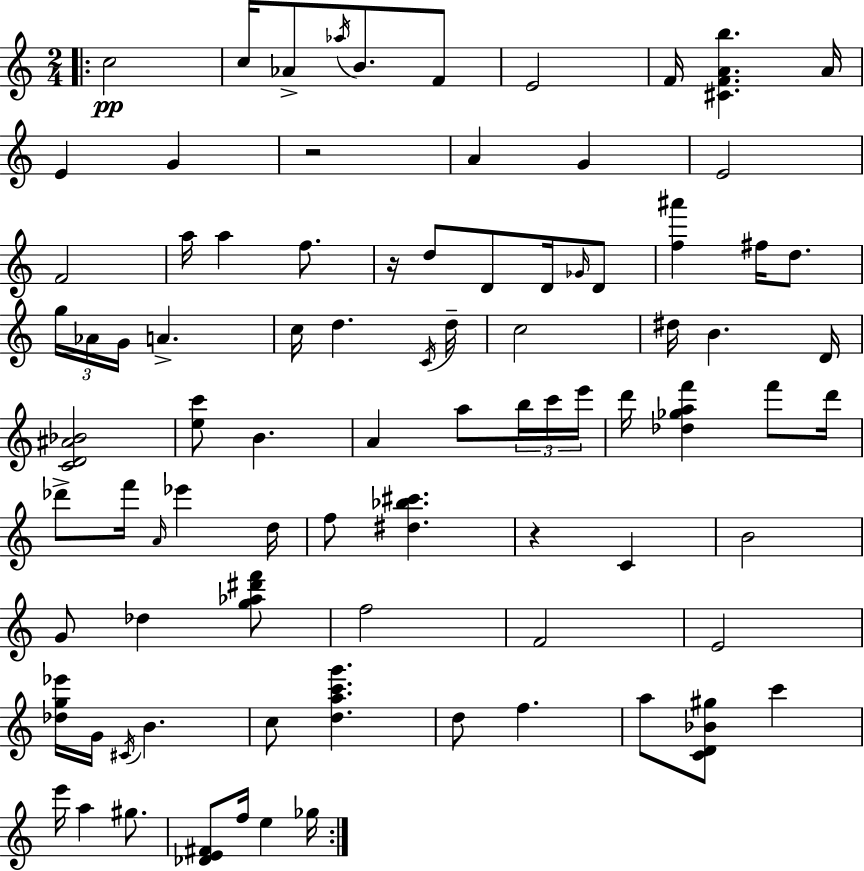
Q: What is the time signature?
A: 2/4